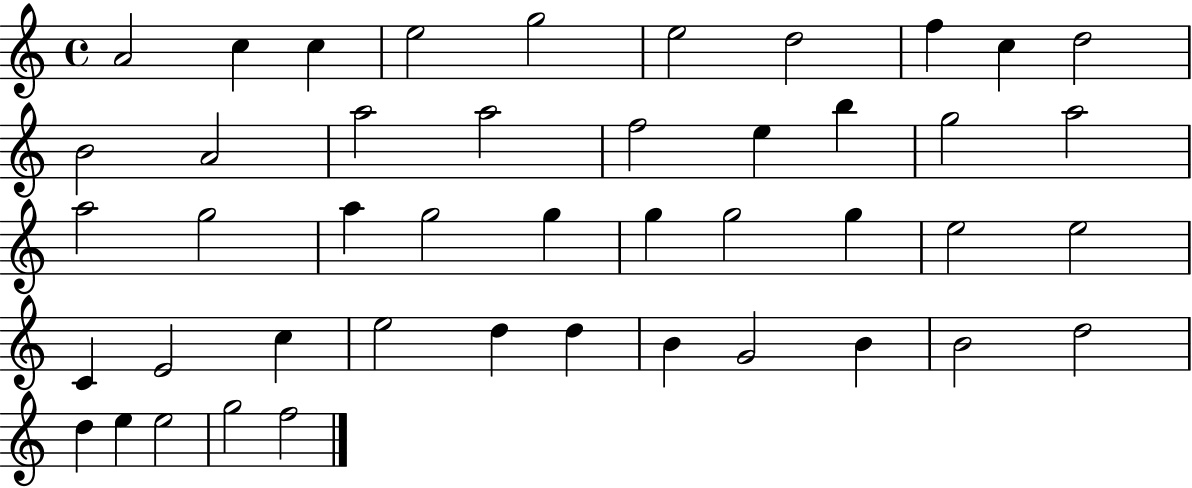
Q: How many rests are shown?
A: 0